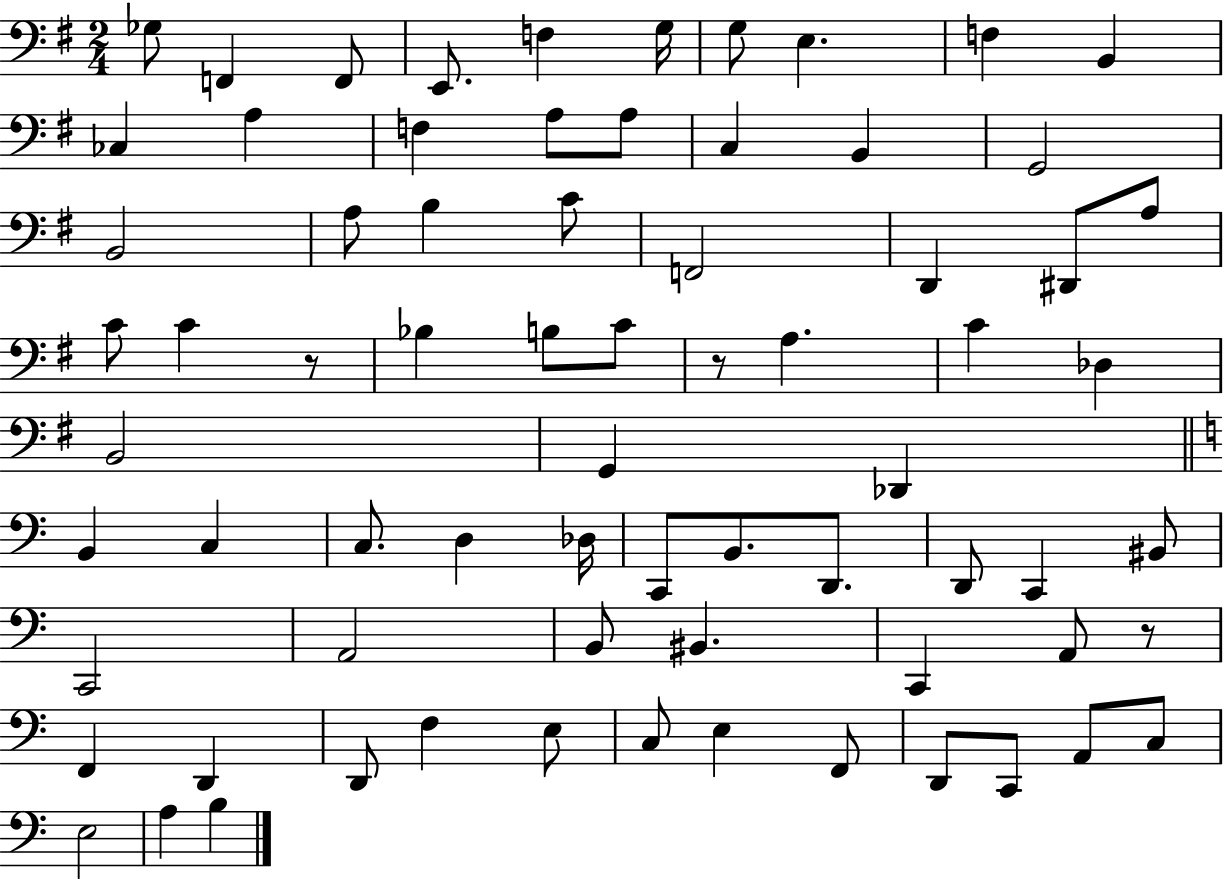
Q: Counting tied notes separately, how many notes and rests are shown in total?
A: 72